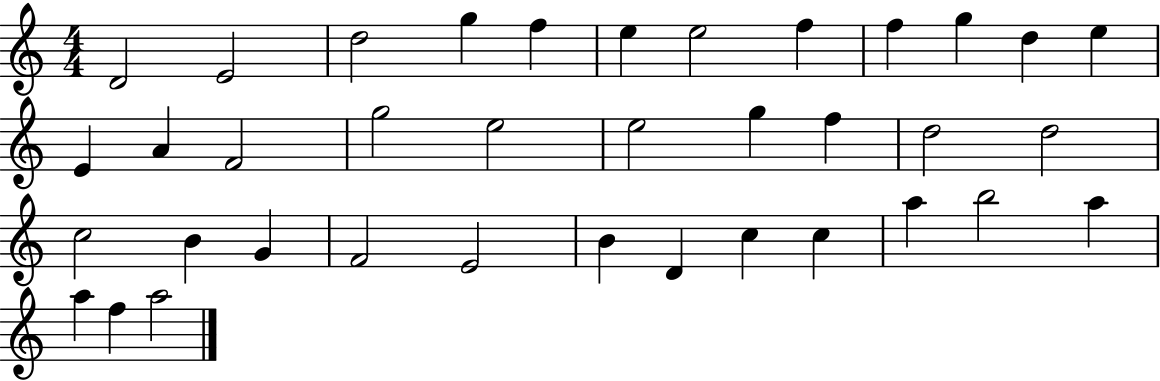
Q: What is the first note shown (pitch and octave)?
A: D4